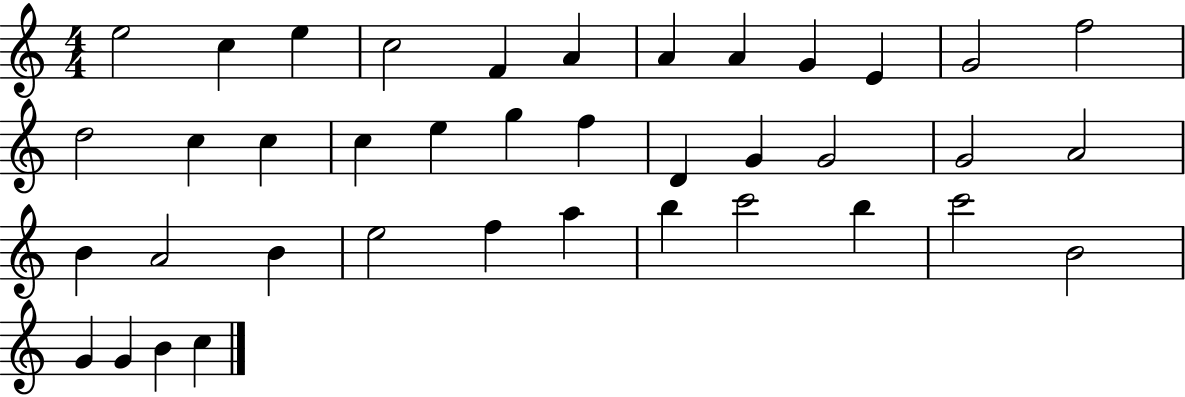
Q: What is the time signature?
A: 4/4